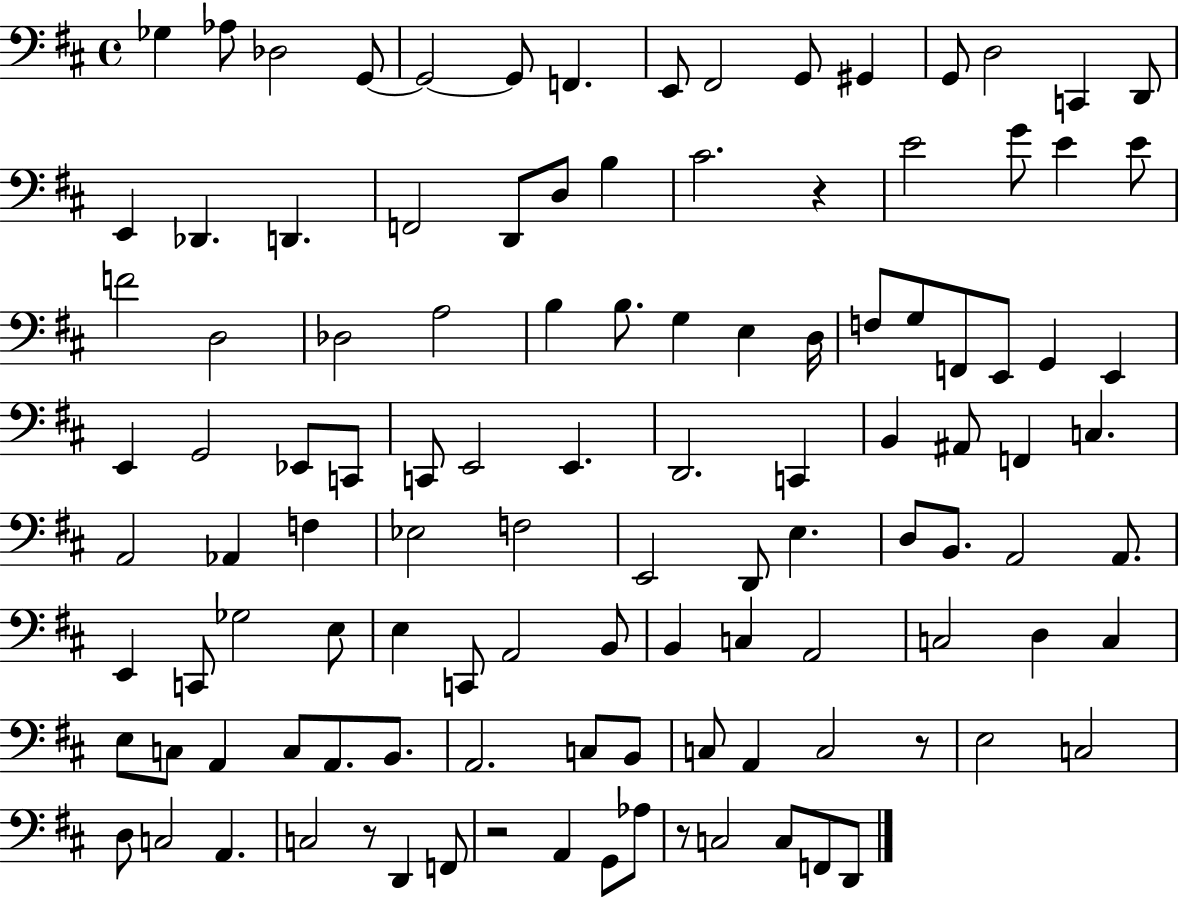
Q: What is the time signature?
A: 4/4